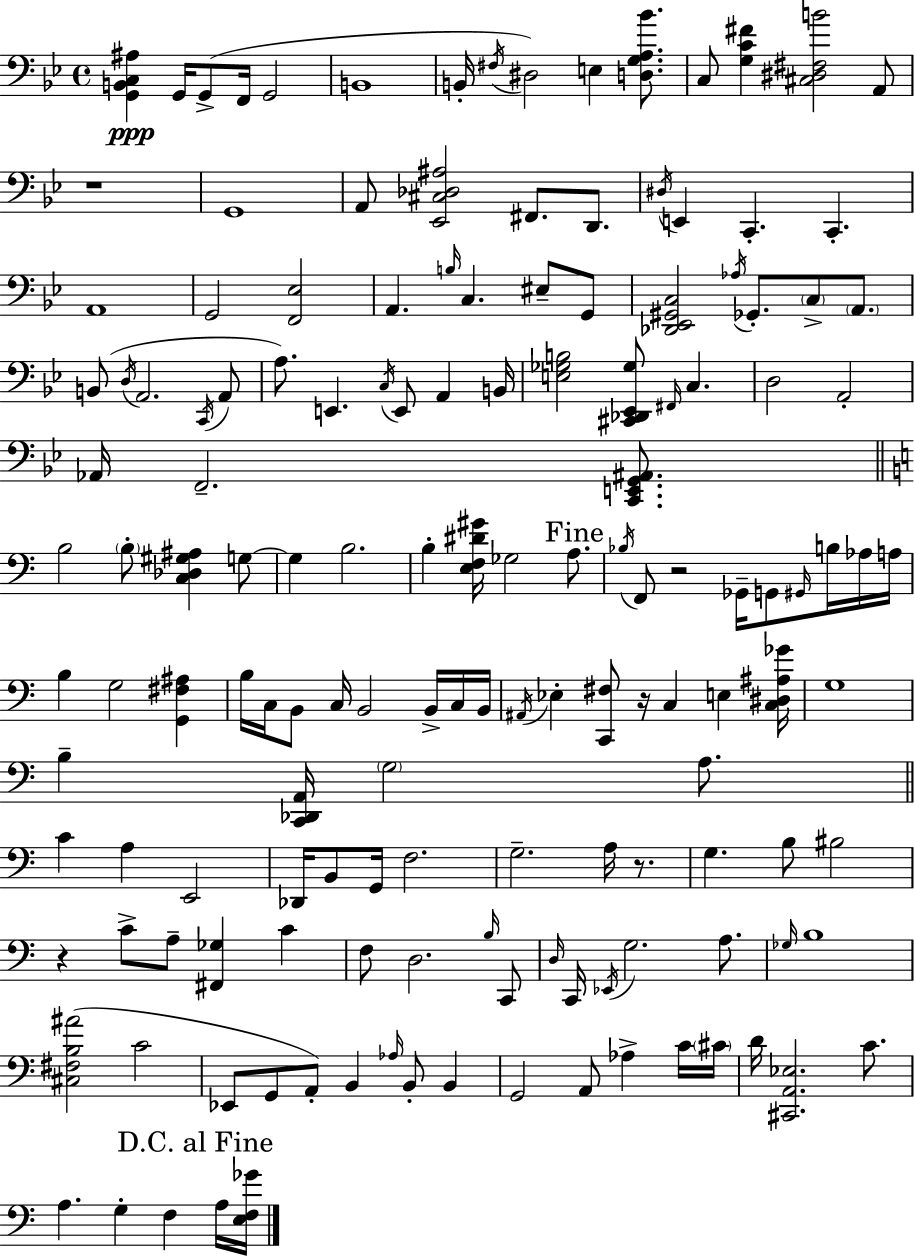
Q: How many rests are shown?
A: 5